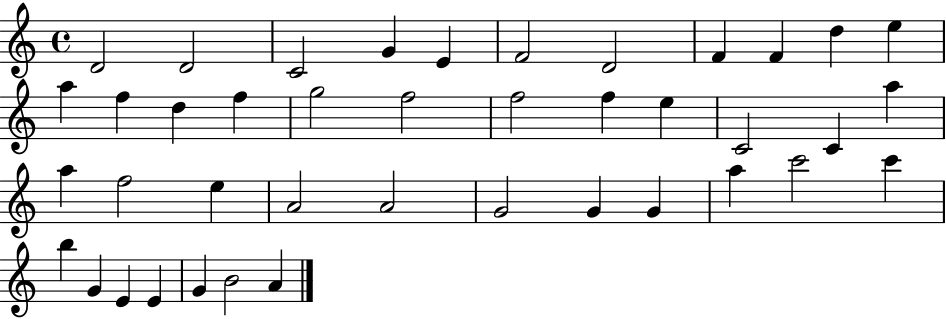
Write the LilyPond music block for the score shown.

{
  \clef treble
  \time 4/4
  \defaultTimeSignature
  \key c \major
  d'2 d'2 | c'2 g'4 e'4 | f'2 d'2 | f'4 f'4 d''4 e''4 | \break a''4 f''4 d''4 f''4 | g''2 f''2 | f''2 f''4 e''4 | c'2 c'4 a''4 | \break a''4 f''2 e''4 | a'2 a'2 | g'2 g'4 g'4 | a''4 c'''2 c'''4 | \break b''4 g'4 e'4 e'4 | g'4 b'2 a'4 | \bar "|."
}